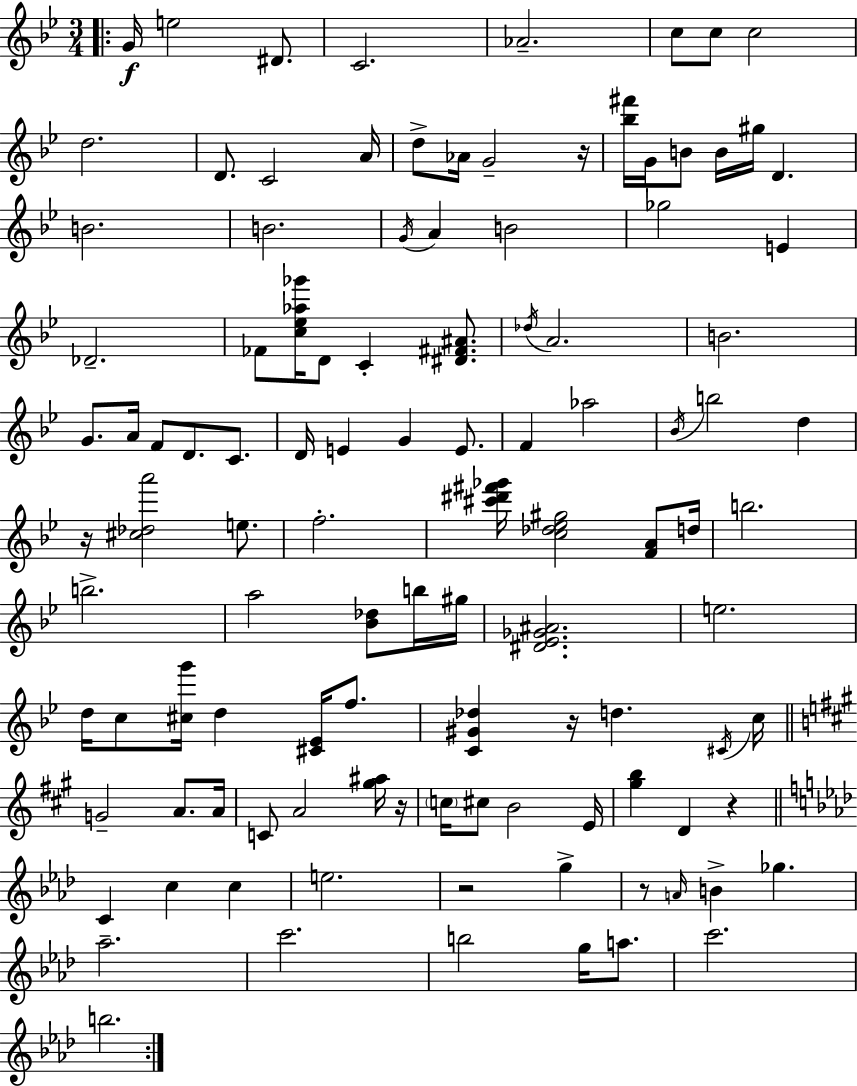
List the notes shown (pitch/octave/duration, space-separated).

G4/s E5/h D#4/e. C4/h. Ab4/h. C5/e C5/e C5/h D5/h. D4/e. C4/h A4/s D5/e Ab4/s G4/h R/s [Bb5,F#6]/s G4/s B4/e B4/s G#5/s D4/q. B4/h. B4/h. {G4/s} A4/q B4/h Gb5/h E4/q Db4/h. Fb4/e [C5,Eb5,Ab5,Gb6]/s D4/e C4/q [D#4,F#4,A#4]/e. {Db5/s} A4/h. B4/h. G4/e. A4/s F4/e D4/e. C4/e. D4/s E4/q G4/q E4/e. F4/q Ab5/h {Bb4/s} B5/h D5/q R/s [C#5,Db5,A6]/h E5/e. F5/h. [C#6,D#6,F#6,Gb6]/s [C5,Db5,Eb5,G#5]/h [F4,A4]/e D5/s B5/h. B5/h. A5/h [Bb4,Db5]/e B5/s G#5/s [D#4,Eb4,Gb4,A#4]/h. E5/h. D5/s C5/e [C#5,G6]/s D5/q [C#4,Eb4]/s F5/e. [C4,G#4,Db5]/q R/s D5/q. {C#4/s} C5/s G4/h A4/e. A4/s C4/e A4/h [G#5,A#5]/s R/s C5/s C#5/e B4/h E4/s [G#5,B5]/q D4/q R/q C4/q C5/q C5/q E5/h. R/h G5/q R/e {A4/s} B4/q Gb5/q. Ab5/h. C6/h. B5/h G5/s A5/e. C6/h. B5/h.